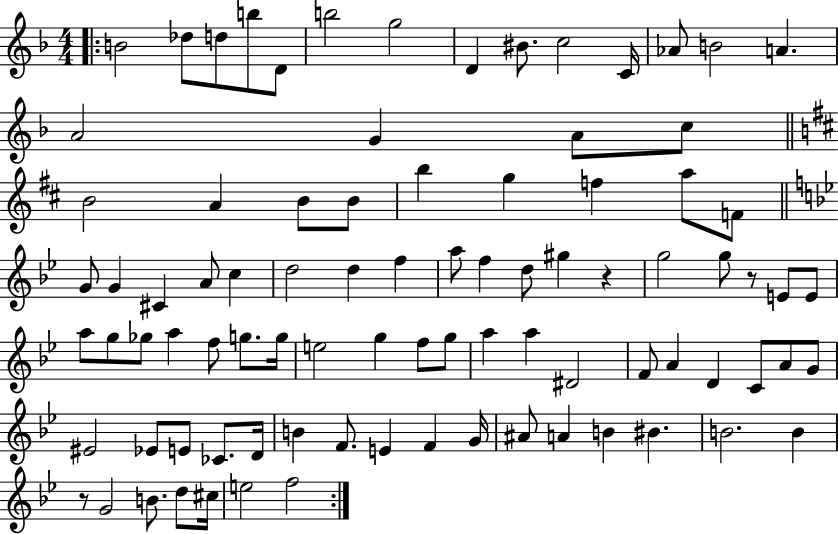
X:1
T:
M:4/4
L:1/8
K:F
|: =B4 _d =d =b =D | =b4 g4 | D2 ^B3/2 c4 C/2 | _A =B4 =A3 |
A4 G2 A c ||
K:D
B4 A2 B B | b2 g2 =f2 a =F ||
K:Bb
G G2 ^C2 A =c2 | d4 d2 f2 | a f2 d ^g2 z2 | g4 g z =E =E |
a g _g a2 f =g3/2 =g/2 | =e4 g2 f g | a2 a2 ^D4 | F A2 D2 C A G |
^E4 _E =E _C3/2 D/2 | =B2 F3/2 =E2 F2 G/2 | ^A =A2 =B2 ^B3 | =B6 =B2 |
z G4 =B3/2 d ^c/2 | =e4 f4 :|